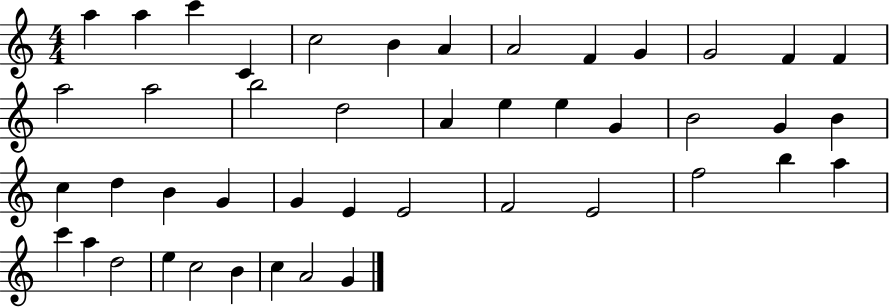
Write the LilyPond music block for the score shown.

{
  \clef treble
  \numericTimeSignature
  \time 4/4
  \key c \major
  a''4 a''4 c'''4 c'4 | c''2 b'4 a'4 | a'2 f'4 g'4 | g'2 f'4 f'4 | \break a''2 a''2 | b''2 d''2 | a'4 e''4 e''4 g'4 | b'2 g'4 b'4 | \break c''4 d''4 b'4 g'4 | g'4 e'4 e'2 | f'2 e'2 | f''2 b''4 a''4 | \break c'''4 a''4 d''2 | e''4 c''2 b'4 | c''4 a'2 g'4 | \bar "|."
}